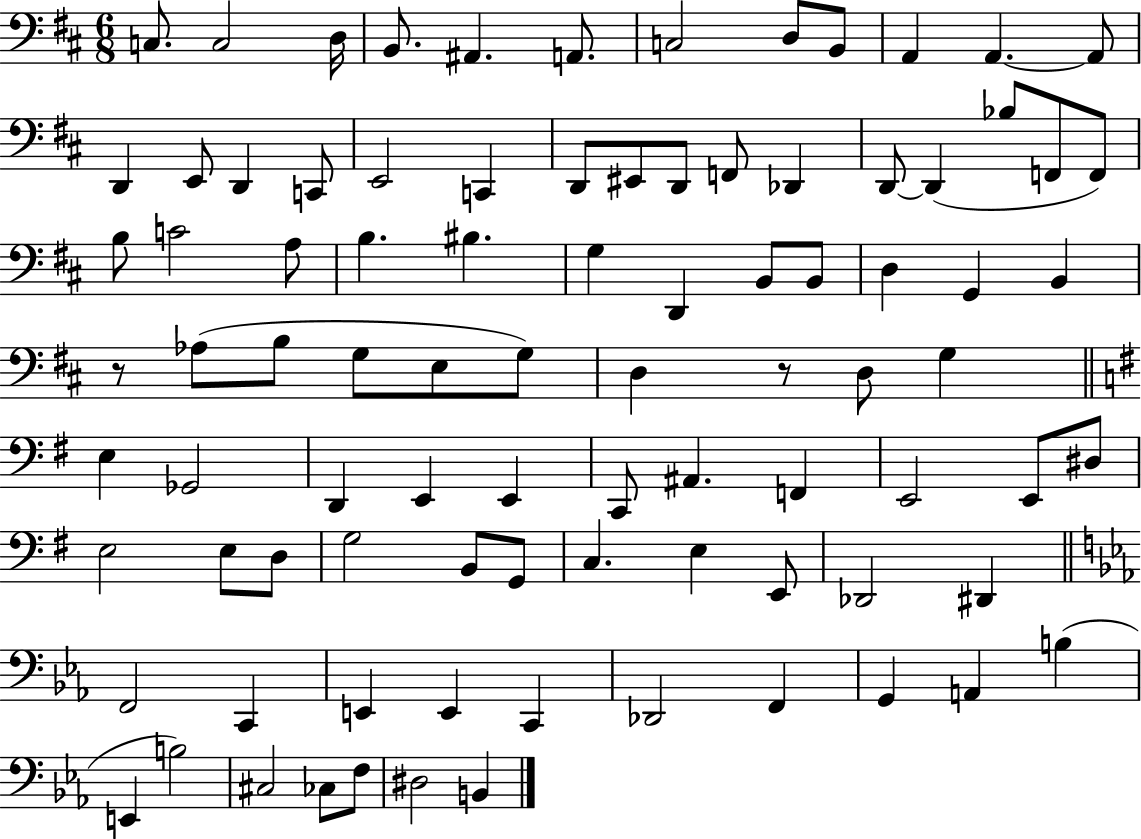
C3/e. C3/h D3/s B2/e. A#2/q. A2/e. C3/h D3/e B2/e A2/q A2/q. A2/e D2/q E2/e D2/q C2/e E2/h C2/q D2/e E#2/e D2/e F2/e Db2/q D2/e D2/q Bb3/e F2/e F2/e B3/e C4/h A3/e B3/q. B#3/q. G3/q D2/q B2/e B2/e D3/q G2/q B2/q R/e Ab3/e B3/e G3/e E3/e G3/e D3/q R/e D3/e G3/q E3/q Gb2/h D2/q E2/q E2/q C2/e A#2/q. F2/q E2/h E2/e D#3/e E3/h E3/e D3/e G3/h B2/e G2/e C3/q. E3/q E2/e Db2/h D#2/q F2/h C2/q E2/q E2/q C2/q Db2/h F2/q G2/q A2/q B3/q E2/q B3/h C#3/h Cb3/e F3/e D#3/h B2/q